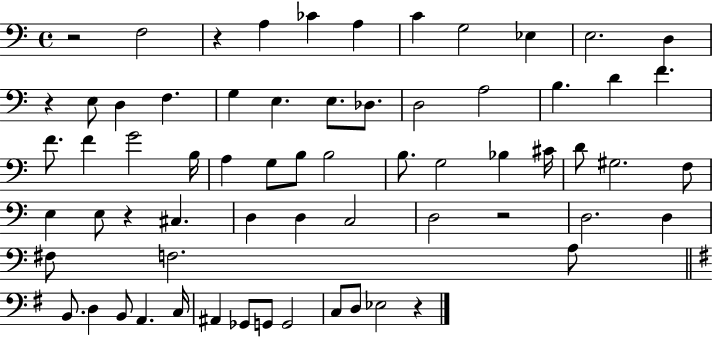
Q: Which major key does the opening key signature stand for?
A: C major